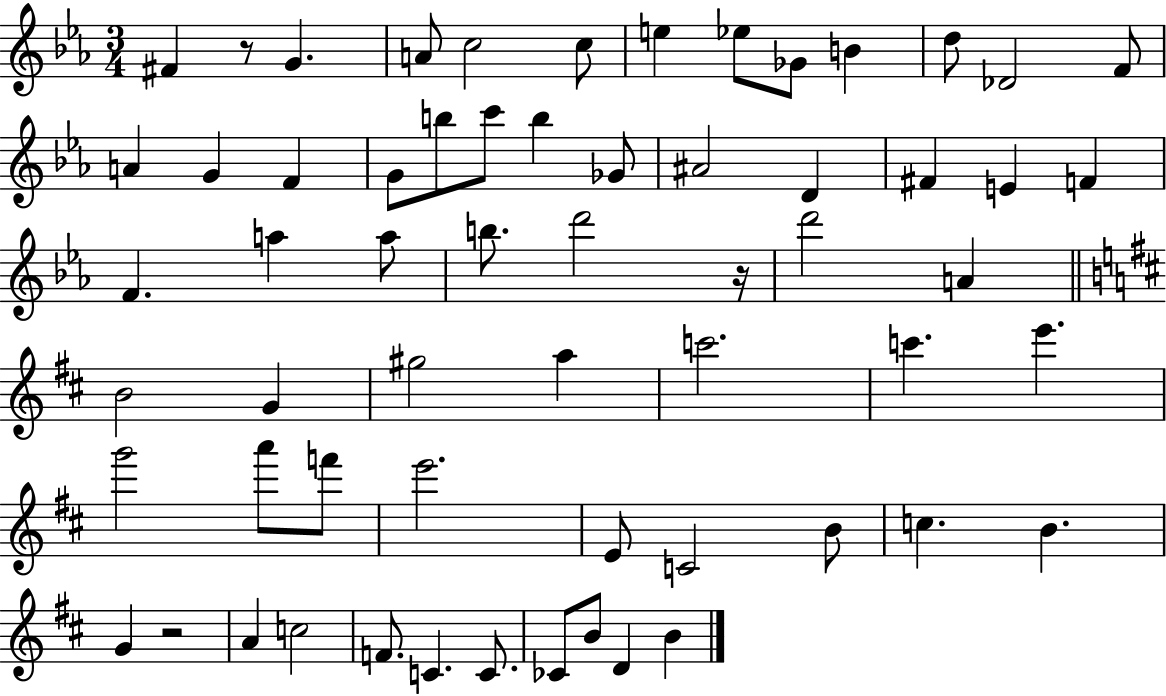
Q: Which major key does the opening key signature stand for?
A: Eb major